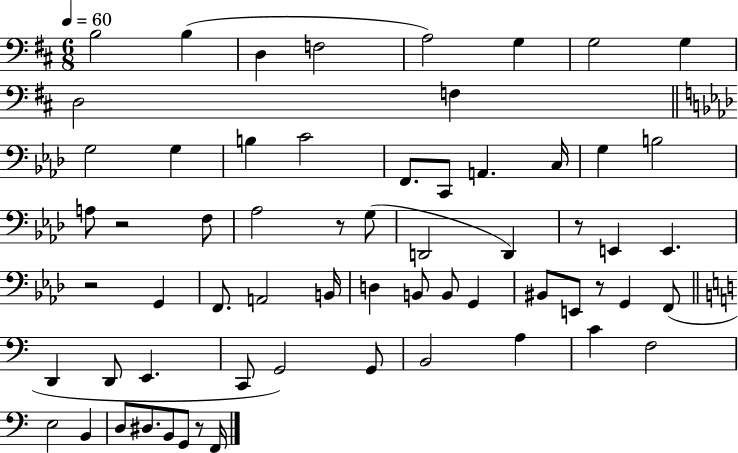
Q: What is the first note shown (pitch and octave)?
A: B3